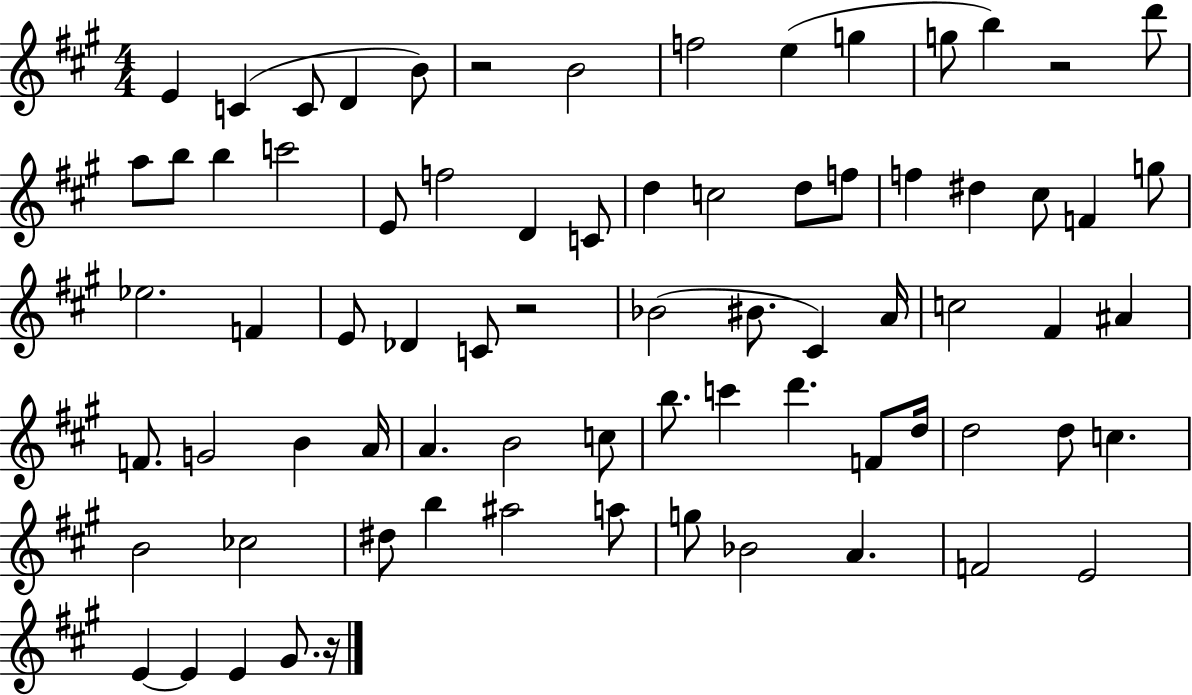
E4/q C4/q C4/e D4/q B4/e R/h B4/h F5/h E5/q G5/q G5/e B5/q R/h D6/e A5/e B5/e B5/q C6/h E4/e F5/h D4/q C4/e D5/q C5/h D5/e F5/e F5/q D#5/q C#5/e F4/q G5/e Eb5/h. F4/q E4/e Db4/q C4/e R/h Bb4/h B#4/e. C#4/q A4/s C5/h F#4/q A#4/q F4/e. G4/h B4/q A4/s A4/q. B4/h C5/e B5/e. C6/q D6/q. F4/e D5/s D5/h D5/e C5/q. B4/h Cb5/h D#5/e B5/q A#5/h A5/e G5/e Bb4/h A4/q. F4/h E4/h E4/q E4/q E4/q G#4/e. R/s